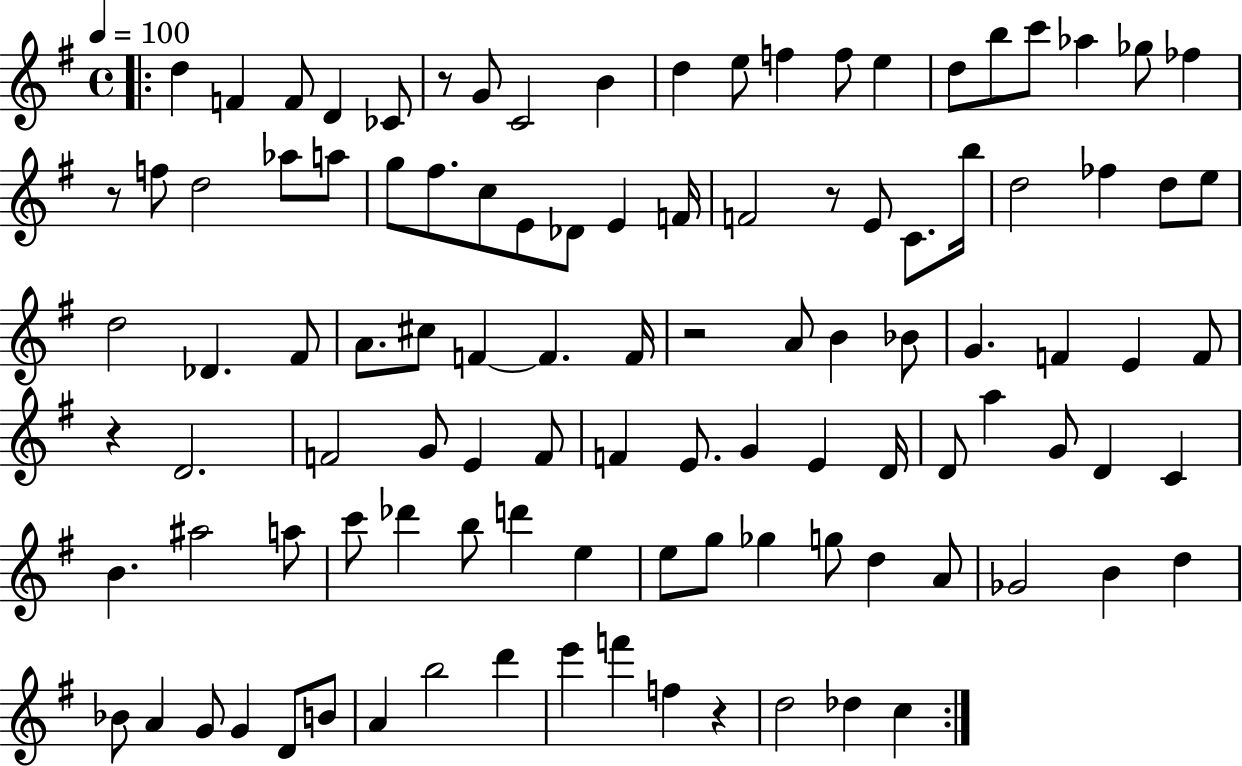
{
  \clef treble
  \time 4/4
  \defaultTimeSignature
  \key g \major
  \tempo 4 = 100
  \repeat volta 2 { \bar ".|:" d''4 f'4 f'8 d'4 ces'8 | r8 g'8 c'2 b'4 | d''4 e''8 f''4 f''8 e''4 | d''8 b''8 c'''8 aes''4 ges''8 fes''4 | \break r8 f''8 d''2 aes''8 a''8 | g''8 fis''8. c''8 e'8 des'8 e'4 f'16 | f'2 r8 e'8 c'8. b''16 | d''2 fes''4 d''8 e''8 | \break d''2 des'4. fis'8 | a'8. cis''8 f'4~ f'4. f'16 | r2 a'8 b'4 bes'8 | g'4. f'4 e'4 f'8 | \break r4 d'2. | f'2 g'8 e'4 f'8 | f'4 e'8. g'4 e'4 d'16 | d'8 a''4 g'8 d'4 c'4 | \break b'4. ais''2 a''8 | c'''8 des'''4 b''8 d'''4 e''4 | e''8 g''8 ges''4 g''8 d''4 a'8 | ges'2 b'4 d''4 | \break bes'8 a'4 g'8 g'4 d'8 b'8 | a'4 b''2 d'''4 | e'''4 f'''4 f''4 r4 | d''2 des''4 c''4 | \break }
}